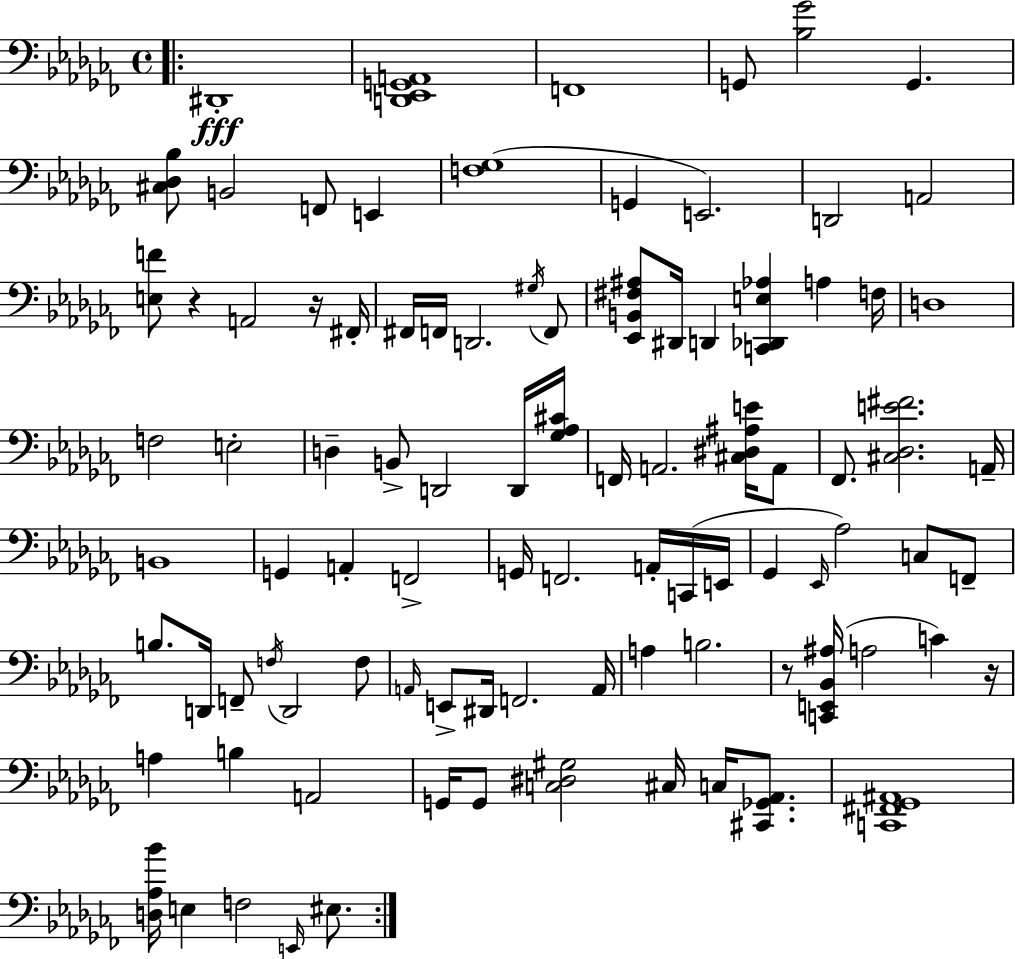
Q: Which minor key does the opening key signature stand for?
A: Ab minor